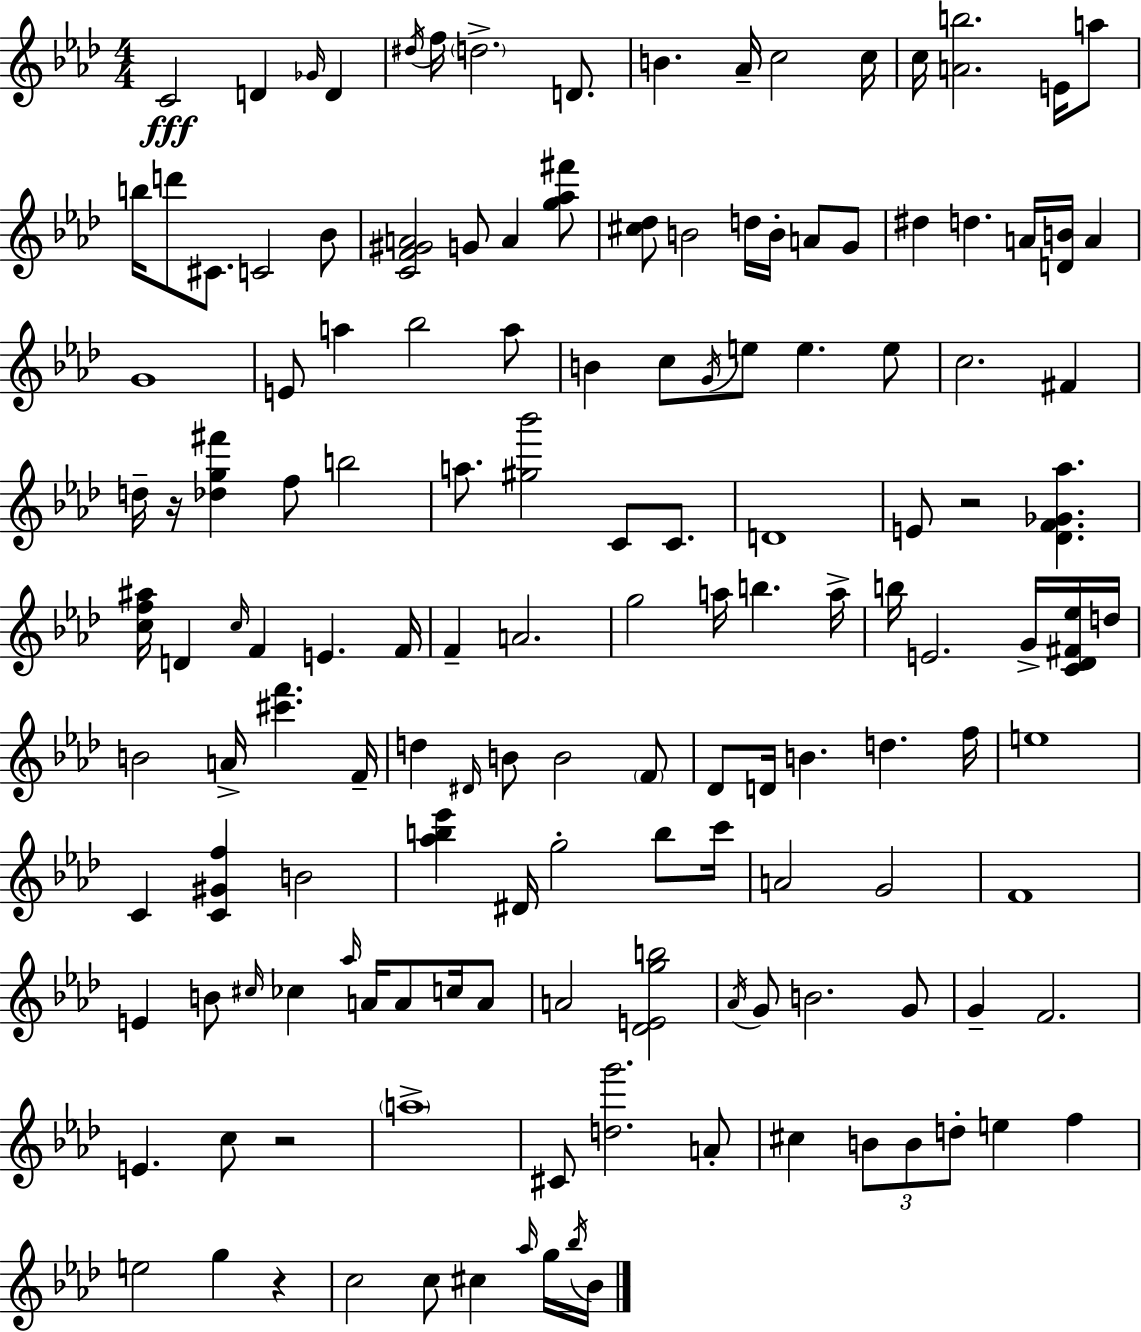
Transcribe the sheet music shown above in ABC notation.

X:1
T:
M:4/4
L:1/8
K:Fm
!fff!C4 =D2 {_G/2} =D2 | {/^d/2} f/2 !accent!=d6 =D3/2 | =B3 !tenuto!A/2 c4 c/2 | c/2 [=A=b]6 =E/2 =a |
=b/2 =d' ^C3/2 =C4 _B | [CF^G=A]4 =G =A2 [=g_a^f'] | [^cd] =B4 =d/2 .=B/2 =A G | ^d2 =d3 =A/2 [=D=B]/2 =A2 |
G8 | =E =a2 b4 =a | =B2 c {/G/2} =e =e3 =e | c6 ^F2 |
!tenuto!=d/2 z/2 [_dg^f']2 =f =b4 | =a3/2 [^gb']4 C C3/2 | =D8 | =E z4 [DF_Ga]3 |
[cf^a]/2 =D2 {c/2} F2 =E3 F/2 | !tenuto!F2 =A6 | g4 =a/2 =b3 !accent!=a/2 | =b/2 =E6 !accent!G/2 [CD^F_e]/2 =d/2 |
=B4 !accent!=A/2 [^c'f']3 !tenuto!F/2 | =d2 {^D/2} =B =B4 F | D =D/2 =B3 =d3 f/2 | =e8 |
C2 [C^Gf]2 =B4 | [a=be']2 ^D/2 .g4 =b c'/2 | =A4 G4 | F8 |
=E2 =B {^c/2} _c2 {a/2} =A/2 =A =c/2 =A | =A4 [D=Eg=b]4 | {/A/2} G =B6 G | !tenuto!G2 F6 |
=E3 c z4 | !accent!=a8 | ^C [=dg']6 .=A | ^c2 (3=B =B .=d =e2 f2 |
=e4 g2 z2 | c4 c ^c2 {a/2} g/2 {/b/2} B/2 |]